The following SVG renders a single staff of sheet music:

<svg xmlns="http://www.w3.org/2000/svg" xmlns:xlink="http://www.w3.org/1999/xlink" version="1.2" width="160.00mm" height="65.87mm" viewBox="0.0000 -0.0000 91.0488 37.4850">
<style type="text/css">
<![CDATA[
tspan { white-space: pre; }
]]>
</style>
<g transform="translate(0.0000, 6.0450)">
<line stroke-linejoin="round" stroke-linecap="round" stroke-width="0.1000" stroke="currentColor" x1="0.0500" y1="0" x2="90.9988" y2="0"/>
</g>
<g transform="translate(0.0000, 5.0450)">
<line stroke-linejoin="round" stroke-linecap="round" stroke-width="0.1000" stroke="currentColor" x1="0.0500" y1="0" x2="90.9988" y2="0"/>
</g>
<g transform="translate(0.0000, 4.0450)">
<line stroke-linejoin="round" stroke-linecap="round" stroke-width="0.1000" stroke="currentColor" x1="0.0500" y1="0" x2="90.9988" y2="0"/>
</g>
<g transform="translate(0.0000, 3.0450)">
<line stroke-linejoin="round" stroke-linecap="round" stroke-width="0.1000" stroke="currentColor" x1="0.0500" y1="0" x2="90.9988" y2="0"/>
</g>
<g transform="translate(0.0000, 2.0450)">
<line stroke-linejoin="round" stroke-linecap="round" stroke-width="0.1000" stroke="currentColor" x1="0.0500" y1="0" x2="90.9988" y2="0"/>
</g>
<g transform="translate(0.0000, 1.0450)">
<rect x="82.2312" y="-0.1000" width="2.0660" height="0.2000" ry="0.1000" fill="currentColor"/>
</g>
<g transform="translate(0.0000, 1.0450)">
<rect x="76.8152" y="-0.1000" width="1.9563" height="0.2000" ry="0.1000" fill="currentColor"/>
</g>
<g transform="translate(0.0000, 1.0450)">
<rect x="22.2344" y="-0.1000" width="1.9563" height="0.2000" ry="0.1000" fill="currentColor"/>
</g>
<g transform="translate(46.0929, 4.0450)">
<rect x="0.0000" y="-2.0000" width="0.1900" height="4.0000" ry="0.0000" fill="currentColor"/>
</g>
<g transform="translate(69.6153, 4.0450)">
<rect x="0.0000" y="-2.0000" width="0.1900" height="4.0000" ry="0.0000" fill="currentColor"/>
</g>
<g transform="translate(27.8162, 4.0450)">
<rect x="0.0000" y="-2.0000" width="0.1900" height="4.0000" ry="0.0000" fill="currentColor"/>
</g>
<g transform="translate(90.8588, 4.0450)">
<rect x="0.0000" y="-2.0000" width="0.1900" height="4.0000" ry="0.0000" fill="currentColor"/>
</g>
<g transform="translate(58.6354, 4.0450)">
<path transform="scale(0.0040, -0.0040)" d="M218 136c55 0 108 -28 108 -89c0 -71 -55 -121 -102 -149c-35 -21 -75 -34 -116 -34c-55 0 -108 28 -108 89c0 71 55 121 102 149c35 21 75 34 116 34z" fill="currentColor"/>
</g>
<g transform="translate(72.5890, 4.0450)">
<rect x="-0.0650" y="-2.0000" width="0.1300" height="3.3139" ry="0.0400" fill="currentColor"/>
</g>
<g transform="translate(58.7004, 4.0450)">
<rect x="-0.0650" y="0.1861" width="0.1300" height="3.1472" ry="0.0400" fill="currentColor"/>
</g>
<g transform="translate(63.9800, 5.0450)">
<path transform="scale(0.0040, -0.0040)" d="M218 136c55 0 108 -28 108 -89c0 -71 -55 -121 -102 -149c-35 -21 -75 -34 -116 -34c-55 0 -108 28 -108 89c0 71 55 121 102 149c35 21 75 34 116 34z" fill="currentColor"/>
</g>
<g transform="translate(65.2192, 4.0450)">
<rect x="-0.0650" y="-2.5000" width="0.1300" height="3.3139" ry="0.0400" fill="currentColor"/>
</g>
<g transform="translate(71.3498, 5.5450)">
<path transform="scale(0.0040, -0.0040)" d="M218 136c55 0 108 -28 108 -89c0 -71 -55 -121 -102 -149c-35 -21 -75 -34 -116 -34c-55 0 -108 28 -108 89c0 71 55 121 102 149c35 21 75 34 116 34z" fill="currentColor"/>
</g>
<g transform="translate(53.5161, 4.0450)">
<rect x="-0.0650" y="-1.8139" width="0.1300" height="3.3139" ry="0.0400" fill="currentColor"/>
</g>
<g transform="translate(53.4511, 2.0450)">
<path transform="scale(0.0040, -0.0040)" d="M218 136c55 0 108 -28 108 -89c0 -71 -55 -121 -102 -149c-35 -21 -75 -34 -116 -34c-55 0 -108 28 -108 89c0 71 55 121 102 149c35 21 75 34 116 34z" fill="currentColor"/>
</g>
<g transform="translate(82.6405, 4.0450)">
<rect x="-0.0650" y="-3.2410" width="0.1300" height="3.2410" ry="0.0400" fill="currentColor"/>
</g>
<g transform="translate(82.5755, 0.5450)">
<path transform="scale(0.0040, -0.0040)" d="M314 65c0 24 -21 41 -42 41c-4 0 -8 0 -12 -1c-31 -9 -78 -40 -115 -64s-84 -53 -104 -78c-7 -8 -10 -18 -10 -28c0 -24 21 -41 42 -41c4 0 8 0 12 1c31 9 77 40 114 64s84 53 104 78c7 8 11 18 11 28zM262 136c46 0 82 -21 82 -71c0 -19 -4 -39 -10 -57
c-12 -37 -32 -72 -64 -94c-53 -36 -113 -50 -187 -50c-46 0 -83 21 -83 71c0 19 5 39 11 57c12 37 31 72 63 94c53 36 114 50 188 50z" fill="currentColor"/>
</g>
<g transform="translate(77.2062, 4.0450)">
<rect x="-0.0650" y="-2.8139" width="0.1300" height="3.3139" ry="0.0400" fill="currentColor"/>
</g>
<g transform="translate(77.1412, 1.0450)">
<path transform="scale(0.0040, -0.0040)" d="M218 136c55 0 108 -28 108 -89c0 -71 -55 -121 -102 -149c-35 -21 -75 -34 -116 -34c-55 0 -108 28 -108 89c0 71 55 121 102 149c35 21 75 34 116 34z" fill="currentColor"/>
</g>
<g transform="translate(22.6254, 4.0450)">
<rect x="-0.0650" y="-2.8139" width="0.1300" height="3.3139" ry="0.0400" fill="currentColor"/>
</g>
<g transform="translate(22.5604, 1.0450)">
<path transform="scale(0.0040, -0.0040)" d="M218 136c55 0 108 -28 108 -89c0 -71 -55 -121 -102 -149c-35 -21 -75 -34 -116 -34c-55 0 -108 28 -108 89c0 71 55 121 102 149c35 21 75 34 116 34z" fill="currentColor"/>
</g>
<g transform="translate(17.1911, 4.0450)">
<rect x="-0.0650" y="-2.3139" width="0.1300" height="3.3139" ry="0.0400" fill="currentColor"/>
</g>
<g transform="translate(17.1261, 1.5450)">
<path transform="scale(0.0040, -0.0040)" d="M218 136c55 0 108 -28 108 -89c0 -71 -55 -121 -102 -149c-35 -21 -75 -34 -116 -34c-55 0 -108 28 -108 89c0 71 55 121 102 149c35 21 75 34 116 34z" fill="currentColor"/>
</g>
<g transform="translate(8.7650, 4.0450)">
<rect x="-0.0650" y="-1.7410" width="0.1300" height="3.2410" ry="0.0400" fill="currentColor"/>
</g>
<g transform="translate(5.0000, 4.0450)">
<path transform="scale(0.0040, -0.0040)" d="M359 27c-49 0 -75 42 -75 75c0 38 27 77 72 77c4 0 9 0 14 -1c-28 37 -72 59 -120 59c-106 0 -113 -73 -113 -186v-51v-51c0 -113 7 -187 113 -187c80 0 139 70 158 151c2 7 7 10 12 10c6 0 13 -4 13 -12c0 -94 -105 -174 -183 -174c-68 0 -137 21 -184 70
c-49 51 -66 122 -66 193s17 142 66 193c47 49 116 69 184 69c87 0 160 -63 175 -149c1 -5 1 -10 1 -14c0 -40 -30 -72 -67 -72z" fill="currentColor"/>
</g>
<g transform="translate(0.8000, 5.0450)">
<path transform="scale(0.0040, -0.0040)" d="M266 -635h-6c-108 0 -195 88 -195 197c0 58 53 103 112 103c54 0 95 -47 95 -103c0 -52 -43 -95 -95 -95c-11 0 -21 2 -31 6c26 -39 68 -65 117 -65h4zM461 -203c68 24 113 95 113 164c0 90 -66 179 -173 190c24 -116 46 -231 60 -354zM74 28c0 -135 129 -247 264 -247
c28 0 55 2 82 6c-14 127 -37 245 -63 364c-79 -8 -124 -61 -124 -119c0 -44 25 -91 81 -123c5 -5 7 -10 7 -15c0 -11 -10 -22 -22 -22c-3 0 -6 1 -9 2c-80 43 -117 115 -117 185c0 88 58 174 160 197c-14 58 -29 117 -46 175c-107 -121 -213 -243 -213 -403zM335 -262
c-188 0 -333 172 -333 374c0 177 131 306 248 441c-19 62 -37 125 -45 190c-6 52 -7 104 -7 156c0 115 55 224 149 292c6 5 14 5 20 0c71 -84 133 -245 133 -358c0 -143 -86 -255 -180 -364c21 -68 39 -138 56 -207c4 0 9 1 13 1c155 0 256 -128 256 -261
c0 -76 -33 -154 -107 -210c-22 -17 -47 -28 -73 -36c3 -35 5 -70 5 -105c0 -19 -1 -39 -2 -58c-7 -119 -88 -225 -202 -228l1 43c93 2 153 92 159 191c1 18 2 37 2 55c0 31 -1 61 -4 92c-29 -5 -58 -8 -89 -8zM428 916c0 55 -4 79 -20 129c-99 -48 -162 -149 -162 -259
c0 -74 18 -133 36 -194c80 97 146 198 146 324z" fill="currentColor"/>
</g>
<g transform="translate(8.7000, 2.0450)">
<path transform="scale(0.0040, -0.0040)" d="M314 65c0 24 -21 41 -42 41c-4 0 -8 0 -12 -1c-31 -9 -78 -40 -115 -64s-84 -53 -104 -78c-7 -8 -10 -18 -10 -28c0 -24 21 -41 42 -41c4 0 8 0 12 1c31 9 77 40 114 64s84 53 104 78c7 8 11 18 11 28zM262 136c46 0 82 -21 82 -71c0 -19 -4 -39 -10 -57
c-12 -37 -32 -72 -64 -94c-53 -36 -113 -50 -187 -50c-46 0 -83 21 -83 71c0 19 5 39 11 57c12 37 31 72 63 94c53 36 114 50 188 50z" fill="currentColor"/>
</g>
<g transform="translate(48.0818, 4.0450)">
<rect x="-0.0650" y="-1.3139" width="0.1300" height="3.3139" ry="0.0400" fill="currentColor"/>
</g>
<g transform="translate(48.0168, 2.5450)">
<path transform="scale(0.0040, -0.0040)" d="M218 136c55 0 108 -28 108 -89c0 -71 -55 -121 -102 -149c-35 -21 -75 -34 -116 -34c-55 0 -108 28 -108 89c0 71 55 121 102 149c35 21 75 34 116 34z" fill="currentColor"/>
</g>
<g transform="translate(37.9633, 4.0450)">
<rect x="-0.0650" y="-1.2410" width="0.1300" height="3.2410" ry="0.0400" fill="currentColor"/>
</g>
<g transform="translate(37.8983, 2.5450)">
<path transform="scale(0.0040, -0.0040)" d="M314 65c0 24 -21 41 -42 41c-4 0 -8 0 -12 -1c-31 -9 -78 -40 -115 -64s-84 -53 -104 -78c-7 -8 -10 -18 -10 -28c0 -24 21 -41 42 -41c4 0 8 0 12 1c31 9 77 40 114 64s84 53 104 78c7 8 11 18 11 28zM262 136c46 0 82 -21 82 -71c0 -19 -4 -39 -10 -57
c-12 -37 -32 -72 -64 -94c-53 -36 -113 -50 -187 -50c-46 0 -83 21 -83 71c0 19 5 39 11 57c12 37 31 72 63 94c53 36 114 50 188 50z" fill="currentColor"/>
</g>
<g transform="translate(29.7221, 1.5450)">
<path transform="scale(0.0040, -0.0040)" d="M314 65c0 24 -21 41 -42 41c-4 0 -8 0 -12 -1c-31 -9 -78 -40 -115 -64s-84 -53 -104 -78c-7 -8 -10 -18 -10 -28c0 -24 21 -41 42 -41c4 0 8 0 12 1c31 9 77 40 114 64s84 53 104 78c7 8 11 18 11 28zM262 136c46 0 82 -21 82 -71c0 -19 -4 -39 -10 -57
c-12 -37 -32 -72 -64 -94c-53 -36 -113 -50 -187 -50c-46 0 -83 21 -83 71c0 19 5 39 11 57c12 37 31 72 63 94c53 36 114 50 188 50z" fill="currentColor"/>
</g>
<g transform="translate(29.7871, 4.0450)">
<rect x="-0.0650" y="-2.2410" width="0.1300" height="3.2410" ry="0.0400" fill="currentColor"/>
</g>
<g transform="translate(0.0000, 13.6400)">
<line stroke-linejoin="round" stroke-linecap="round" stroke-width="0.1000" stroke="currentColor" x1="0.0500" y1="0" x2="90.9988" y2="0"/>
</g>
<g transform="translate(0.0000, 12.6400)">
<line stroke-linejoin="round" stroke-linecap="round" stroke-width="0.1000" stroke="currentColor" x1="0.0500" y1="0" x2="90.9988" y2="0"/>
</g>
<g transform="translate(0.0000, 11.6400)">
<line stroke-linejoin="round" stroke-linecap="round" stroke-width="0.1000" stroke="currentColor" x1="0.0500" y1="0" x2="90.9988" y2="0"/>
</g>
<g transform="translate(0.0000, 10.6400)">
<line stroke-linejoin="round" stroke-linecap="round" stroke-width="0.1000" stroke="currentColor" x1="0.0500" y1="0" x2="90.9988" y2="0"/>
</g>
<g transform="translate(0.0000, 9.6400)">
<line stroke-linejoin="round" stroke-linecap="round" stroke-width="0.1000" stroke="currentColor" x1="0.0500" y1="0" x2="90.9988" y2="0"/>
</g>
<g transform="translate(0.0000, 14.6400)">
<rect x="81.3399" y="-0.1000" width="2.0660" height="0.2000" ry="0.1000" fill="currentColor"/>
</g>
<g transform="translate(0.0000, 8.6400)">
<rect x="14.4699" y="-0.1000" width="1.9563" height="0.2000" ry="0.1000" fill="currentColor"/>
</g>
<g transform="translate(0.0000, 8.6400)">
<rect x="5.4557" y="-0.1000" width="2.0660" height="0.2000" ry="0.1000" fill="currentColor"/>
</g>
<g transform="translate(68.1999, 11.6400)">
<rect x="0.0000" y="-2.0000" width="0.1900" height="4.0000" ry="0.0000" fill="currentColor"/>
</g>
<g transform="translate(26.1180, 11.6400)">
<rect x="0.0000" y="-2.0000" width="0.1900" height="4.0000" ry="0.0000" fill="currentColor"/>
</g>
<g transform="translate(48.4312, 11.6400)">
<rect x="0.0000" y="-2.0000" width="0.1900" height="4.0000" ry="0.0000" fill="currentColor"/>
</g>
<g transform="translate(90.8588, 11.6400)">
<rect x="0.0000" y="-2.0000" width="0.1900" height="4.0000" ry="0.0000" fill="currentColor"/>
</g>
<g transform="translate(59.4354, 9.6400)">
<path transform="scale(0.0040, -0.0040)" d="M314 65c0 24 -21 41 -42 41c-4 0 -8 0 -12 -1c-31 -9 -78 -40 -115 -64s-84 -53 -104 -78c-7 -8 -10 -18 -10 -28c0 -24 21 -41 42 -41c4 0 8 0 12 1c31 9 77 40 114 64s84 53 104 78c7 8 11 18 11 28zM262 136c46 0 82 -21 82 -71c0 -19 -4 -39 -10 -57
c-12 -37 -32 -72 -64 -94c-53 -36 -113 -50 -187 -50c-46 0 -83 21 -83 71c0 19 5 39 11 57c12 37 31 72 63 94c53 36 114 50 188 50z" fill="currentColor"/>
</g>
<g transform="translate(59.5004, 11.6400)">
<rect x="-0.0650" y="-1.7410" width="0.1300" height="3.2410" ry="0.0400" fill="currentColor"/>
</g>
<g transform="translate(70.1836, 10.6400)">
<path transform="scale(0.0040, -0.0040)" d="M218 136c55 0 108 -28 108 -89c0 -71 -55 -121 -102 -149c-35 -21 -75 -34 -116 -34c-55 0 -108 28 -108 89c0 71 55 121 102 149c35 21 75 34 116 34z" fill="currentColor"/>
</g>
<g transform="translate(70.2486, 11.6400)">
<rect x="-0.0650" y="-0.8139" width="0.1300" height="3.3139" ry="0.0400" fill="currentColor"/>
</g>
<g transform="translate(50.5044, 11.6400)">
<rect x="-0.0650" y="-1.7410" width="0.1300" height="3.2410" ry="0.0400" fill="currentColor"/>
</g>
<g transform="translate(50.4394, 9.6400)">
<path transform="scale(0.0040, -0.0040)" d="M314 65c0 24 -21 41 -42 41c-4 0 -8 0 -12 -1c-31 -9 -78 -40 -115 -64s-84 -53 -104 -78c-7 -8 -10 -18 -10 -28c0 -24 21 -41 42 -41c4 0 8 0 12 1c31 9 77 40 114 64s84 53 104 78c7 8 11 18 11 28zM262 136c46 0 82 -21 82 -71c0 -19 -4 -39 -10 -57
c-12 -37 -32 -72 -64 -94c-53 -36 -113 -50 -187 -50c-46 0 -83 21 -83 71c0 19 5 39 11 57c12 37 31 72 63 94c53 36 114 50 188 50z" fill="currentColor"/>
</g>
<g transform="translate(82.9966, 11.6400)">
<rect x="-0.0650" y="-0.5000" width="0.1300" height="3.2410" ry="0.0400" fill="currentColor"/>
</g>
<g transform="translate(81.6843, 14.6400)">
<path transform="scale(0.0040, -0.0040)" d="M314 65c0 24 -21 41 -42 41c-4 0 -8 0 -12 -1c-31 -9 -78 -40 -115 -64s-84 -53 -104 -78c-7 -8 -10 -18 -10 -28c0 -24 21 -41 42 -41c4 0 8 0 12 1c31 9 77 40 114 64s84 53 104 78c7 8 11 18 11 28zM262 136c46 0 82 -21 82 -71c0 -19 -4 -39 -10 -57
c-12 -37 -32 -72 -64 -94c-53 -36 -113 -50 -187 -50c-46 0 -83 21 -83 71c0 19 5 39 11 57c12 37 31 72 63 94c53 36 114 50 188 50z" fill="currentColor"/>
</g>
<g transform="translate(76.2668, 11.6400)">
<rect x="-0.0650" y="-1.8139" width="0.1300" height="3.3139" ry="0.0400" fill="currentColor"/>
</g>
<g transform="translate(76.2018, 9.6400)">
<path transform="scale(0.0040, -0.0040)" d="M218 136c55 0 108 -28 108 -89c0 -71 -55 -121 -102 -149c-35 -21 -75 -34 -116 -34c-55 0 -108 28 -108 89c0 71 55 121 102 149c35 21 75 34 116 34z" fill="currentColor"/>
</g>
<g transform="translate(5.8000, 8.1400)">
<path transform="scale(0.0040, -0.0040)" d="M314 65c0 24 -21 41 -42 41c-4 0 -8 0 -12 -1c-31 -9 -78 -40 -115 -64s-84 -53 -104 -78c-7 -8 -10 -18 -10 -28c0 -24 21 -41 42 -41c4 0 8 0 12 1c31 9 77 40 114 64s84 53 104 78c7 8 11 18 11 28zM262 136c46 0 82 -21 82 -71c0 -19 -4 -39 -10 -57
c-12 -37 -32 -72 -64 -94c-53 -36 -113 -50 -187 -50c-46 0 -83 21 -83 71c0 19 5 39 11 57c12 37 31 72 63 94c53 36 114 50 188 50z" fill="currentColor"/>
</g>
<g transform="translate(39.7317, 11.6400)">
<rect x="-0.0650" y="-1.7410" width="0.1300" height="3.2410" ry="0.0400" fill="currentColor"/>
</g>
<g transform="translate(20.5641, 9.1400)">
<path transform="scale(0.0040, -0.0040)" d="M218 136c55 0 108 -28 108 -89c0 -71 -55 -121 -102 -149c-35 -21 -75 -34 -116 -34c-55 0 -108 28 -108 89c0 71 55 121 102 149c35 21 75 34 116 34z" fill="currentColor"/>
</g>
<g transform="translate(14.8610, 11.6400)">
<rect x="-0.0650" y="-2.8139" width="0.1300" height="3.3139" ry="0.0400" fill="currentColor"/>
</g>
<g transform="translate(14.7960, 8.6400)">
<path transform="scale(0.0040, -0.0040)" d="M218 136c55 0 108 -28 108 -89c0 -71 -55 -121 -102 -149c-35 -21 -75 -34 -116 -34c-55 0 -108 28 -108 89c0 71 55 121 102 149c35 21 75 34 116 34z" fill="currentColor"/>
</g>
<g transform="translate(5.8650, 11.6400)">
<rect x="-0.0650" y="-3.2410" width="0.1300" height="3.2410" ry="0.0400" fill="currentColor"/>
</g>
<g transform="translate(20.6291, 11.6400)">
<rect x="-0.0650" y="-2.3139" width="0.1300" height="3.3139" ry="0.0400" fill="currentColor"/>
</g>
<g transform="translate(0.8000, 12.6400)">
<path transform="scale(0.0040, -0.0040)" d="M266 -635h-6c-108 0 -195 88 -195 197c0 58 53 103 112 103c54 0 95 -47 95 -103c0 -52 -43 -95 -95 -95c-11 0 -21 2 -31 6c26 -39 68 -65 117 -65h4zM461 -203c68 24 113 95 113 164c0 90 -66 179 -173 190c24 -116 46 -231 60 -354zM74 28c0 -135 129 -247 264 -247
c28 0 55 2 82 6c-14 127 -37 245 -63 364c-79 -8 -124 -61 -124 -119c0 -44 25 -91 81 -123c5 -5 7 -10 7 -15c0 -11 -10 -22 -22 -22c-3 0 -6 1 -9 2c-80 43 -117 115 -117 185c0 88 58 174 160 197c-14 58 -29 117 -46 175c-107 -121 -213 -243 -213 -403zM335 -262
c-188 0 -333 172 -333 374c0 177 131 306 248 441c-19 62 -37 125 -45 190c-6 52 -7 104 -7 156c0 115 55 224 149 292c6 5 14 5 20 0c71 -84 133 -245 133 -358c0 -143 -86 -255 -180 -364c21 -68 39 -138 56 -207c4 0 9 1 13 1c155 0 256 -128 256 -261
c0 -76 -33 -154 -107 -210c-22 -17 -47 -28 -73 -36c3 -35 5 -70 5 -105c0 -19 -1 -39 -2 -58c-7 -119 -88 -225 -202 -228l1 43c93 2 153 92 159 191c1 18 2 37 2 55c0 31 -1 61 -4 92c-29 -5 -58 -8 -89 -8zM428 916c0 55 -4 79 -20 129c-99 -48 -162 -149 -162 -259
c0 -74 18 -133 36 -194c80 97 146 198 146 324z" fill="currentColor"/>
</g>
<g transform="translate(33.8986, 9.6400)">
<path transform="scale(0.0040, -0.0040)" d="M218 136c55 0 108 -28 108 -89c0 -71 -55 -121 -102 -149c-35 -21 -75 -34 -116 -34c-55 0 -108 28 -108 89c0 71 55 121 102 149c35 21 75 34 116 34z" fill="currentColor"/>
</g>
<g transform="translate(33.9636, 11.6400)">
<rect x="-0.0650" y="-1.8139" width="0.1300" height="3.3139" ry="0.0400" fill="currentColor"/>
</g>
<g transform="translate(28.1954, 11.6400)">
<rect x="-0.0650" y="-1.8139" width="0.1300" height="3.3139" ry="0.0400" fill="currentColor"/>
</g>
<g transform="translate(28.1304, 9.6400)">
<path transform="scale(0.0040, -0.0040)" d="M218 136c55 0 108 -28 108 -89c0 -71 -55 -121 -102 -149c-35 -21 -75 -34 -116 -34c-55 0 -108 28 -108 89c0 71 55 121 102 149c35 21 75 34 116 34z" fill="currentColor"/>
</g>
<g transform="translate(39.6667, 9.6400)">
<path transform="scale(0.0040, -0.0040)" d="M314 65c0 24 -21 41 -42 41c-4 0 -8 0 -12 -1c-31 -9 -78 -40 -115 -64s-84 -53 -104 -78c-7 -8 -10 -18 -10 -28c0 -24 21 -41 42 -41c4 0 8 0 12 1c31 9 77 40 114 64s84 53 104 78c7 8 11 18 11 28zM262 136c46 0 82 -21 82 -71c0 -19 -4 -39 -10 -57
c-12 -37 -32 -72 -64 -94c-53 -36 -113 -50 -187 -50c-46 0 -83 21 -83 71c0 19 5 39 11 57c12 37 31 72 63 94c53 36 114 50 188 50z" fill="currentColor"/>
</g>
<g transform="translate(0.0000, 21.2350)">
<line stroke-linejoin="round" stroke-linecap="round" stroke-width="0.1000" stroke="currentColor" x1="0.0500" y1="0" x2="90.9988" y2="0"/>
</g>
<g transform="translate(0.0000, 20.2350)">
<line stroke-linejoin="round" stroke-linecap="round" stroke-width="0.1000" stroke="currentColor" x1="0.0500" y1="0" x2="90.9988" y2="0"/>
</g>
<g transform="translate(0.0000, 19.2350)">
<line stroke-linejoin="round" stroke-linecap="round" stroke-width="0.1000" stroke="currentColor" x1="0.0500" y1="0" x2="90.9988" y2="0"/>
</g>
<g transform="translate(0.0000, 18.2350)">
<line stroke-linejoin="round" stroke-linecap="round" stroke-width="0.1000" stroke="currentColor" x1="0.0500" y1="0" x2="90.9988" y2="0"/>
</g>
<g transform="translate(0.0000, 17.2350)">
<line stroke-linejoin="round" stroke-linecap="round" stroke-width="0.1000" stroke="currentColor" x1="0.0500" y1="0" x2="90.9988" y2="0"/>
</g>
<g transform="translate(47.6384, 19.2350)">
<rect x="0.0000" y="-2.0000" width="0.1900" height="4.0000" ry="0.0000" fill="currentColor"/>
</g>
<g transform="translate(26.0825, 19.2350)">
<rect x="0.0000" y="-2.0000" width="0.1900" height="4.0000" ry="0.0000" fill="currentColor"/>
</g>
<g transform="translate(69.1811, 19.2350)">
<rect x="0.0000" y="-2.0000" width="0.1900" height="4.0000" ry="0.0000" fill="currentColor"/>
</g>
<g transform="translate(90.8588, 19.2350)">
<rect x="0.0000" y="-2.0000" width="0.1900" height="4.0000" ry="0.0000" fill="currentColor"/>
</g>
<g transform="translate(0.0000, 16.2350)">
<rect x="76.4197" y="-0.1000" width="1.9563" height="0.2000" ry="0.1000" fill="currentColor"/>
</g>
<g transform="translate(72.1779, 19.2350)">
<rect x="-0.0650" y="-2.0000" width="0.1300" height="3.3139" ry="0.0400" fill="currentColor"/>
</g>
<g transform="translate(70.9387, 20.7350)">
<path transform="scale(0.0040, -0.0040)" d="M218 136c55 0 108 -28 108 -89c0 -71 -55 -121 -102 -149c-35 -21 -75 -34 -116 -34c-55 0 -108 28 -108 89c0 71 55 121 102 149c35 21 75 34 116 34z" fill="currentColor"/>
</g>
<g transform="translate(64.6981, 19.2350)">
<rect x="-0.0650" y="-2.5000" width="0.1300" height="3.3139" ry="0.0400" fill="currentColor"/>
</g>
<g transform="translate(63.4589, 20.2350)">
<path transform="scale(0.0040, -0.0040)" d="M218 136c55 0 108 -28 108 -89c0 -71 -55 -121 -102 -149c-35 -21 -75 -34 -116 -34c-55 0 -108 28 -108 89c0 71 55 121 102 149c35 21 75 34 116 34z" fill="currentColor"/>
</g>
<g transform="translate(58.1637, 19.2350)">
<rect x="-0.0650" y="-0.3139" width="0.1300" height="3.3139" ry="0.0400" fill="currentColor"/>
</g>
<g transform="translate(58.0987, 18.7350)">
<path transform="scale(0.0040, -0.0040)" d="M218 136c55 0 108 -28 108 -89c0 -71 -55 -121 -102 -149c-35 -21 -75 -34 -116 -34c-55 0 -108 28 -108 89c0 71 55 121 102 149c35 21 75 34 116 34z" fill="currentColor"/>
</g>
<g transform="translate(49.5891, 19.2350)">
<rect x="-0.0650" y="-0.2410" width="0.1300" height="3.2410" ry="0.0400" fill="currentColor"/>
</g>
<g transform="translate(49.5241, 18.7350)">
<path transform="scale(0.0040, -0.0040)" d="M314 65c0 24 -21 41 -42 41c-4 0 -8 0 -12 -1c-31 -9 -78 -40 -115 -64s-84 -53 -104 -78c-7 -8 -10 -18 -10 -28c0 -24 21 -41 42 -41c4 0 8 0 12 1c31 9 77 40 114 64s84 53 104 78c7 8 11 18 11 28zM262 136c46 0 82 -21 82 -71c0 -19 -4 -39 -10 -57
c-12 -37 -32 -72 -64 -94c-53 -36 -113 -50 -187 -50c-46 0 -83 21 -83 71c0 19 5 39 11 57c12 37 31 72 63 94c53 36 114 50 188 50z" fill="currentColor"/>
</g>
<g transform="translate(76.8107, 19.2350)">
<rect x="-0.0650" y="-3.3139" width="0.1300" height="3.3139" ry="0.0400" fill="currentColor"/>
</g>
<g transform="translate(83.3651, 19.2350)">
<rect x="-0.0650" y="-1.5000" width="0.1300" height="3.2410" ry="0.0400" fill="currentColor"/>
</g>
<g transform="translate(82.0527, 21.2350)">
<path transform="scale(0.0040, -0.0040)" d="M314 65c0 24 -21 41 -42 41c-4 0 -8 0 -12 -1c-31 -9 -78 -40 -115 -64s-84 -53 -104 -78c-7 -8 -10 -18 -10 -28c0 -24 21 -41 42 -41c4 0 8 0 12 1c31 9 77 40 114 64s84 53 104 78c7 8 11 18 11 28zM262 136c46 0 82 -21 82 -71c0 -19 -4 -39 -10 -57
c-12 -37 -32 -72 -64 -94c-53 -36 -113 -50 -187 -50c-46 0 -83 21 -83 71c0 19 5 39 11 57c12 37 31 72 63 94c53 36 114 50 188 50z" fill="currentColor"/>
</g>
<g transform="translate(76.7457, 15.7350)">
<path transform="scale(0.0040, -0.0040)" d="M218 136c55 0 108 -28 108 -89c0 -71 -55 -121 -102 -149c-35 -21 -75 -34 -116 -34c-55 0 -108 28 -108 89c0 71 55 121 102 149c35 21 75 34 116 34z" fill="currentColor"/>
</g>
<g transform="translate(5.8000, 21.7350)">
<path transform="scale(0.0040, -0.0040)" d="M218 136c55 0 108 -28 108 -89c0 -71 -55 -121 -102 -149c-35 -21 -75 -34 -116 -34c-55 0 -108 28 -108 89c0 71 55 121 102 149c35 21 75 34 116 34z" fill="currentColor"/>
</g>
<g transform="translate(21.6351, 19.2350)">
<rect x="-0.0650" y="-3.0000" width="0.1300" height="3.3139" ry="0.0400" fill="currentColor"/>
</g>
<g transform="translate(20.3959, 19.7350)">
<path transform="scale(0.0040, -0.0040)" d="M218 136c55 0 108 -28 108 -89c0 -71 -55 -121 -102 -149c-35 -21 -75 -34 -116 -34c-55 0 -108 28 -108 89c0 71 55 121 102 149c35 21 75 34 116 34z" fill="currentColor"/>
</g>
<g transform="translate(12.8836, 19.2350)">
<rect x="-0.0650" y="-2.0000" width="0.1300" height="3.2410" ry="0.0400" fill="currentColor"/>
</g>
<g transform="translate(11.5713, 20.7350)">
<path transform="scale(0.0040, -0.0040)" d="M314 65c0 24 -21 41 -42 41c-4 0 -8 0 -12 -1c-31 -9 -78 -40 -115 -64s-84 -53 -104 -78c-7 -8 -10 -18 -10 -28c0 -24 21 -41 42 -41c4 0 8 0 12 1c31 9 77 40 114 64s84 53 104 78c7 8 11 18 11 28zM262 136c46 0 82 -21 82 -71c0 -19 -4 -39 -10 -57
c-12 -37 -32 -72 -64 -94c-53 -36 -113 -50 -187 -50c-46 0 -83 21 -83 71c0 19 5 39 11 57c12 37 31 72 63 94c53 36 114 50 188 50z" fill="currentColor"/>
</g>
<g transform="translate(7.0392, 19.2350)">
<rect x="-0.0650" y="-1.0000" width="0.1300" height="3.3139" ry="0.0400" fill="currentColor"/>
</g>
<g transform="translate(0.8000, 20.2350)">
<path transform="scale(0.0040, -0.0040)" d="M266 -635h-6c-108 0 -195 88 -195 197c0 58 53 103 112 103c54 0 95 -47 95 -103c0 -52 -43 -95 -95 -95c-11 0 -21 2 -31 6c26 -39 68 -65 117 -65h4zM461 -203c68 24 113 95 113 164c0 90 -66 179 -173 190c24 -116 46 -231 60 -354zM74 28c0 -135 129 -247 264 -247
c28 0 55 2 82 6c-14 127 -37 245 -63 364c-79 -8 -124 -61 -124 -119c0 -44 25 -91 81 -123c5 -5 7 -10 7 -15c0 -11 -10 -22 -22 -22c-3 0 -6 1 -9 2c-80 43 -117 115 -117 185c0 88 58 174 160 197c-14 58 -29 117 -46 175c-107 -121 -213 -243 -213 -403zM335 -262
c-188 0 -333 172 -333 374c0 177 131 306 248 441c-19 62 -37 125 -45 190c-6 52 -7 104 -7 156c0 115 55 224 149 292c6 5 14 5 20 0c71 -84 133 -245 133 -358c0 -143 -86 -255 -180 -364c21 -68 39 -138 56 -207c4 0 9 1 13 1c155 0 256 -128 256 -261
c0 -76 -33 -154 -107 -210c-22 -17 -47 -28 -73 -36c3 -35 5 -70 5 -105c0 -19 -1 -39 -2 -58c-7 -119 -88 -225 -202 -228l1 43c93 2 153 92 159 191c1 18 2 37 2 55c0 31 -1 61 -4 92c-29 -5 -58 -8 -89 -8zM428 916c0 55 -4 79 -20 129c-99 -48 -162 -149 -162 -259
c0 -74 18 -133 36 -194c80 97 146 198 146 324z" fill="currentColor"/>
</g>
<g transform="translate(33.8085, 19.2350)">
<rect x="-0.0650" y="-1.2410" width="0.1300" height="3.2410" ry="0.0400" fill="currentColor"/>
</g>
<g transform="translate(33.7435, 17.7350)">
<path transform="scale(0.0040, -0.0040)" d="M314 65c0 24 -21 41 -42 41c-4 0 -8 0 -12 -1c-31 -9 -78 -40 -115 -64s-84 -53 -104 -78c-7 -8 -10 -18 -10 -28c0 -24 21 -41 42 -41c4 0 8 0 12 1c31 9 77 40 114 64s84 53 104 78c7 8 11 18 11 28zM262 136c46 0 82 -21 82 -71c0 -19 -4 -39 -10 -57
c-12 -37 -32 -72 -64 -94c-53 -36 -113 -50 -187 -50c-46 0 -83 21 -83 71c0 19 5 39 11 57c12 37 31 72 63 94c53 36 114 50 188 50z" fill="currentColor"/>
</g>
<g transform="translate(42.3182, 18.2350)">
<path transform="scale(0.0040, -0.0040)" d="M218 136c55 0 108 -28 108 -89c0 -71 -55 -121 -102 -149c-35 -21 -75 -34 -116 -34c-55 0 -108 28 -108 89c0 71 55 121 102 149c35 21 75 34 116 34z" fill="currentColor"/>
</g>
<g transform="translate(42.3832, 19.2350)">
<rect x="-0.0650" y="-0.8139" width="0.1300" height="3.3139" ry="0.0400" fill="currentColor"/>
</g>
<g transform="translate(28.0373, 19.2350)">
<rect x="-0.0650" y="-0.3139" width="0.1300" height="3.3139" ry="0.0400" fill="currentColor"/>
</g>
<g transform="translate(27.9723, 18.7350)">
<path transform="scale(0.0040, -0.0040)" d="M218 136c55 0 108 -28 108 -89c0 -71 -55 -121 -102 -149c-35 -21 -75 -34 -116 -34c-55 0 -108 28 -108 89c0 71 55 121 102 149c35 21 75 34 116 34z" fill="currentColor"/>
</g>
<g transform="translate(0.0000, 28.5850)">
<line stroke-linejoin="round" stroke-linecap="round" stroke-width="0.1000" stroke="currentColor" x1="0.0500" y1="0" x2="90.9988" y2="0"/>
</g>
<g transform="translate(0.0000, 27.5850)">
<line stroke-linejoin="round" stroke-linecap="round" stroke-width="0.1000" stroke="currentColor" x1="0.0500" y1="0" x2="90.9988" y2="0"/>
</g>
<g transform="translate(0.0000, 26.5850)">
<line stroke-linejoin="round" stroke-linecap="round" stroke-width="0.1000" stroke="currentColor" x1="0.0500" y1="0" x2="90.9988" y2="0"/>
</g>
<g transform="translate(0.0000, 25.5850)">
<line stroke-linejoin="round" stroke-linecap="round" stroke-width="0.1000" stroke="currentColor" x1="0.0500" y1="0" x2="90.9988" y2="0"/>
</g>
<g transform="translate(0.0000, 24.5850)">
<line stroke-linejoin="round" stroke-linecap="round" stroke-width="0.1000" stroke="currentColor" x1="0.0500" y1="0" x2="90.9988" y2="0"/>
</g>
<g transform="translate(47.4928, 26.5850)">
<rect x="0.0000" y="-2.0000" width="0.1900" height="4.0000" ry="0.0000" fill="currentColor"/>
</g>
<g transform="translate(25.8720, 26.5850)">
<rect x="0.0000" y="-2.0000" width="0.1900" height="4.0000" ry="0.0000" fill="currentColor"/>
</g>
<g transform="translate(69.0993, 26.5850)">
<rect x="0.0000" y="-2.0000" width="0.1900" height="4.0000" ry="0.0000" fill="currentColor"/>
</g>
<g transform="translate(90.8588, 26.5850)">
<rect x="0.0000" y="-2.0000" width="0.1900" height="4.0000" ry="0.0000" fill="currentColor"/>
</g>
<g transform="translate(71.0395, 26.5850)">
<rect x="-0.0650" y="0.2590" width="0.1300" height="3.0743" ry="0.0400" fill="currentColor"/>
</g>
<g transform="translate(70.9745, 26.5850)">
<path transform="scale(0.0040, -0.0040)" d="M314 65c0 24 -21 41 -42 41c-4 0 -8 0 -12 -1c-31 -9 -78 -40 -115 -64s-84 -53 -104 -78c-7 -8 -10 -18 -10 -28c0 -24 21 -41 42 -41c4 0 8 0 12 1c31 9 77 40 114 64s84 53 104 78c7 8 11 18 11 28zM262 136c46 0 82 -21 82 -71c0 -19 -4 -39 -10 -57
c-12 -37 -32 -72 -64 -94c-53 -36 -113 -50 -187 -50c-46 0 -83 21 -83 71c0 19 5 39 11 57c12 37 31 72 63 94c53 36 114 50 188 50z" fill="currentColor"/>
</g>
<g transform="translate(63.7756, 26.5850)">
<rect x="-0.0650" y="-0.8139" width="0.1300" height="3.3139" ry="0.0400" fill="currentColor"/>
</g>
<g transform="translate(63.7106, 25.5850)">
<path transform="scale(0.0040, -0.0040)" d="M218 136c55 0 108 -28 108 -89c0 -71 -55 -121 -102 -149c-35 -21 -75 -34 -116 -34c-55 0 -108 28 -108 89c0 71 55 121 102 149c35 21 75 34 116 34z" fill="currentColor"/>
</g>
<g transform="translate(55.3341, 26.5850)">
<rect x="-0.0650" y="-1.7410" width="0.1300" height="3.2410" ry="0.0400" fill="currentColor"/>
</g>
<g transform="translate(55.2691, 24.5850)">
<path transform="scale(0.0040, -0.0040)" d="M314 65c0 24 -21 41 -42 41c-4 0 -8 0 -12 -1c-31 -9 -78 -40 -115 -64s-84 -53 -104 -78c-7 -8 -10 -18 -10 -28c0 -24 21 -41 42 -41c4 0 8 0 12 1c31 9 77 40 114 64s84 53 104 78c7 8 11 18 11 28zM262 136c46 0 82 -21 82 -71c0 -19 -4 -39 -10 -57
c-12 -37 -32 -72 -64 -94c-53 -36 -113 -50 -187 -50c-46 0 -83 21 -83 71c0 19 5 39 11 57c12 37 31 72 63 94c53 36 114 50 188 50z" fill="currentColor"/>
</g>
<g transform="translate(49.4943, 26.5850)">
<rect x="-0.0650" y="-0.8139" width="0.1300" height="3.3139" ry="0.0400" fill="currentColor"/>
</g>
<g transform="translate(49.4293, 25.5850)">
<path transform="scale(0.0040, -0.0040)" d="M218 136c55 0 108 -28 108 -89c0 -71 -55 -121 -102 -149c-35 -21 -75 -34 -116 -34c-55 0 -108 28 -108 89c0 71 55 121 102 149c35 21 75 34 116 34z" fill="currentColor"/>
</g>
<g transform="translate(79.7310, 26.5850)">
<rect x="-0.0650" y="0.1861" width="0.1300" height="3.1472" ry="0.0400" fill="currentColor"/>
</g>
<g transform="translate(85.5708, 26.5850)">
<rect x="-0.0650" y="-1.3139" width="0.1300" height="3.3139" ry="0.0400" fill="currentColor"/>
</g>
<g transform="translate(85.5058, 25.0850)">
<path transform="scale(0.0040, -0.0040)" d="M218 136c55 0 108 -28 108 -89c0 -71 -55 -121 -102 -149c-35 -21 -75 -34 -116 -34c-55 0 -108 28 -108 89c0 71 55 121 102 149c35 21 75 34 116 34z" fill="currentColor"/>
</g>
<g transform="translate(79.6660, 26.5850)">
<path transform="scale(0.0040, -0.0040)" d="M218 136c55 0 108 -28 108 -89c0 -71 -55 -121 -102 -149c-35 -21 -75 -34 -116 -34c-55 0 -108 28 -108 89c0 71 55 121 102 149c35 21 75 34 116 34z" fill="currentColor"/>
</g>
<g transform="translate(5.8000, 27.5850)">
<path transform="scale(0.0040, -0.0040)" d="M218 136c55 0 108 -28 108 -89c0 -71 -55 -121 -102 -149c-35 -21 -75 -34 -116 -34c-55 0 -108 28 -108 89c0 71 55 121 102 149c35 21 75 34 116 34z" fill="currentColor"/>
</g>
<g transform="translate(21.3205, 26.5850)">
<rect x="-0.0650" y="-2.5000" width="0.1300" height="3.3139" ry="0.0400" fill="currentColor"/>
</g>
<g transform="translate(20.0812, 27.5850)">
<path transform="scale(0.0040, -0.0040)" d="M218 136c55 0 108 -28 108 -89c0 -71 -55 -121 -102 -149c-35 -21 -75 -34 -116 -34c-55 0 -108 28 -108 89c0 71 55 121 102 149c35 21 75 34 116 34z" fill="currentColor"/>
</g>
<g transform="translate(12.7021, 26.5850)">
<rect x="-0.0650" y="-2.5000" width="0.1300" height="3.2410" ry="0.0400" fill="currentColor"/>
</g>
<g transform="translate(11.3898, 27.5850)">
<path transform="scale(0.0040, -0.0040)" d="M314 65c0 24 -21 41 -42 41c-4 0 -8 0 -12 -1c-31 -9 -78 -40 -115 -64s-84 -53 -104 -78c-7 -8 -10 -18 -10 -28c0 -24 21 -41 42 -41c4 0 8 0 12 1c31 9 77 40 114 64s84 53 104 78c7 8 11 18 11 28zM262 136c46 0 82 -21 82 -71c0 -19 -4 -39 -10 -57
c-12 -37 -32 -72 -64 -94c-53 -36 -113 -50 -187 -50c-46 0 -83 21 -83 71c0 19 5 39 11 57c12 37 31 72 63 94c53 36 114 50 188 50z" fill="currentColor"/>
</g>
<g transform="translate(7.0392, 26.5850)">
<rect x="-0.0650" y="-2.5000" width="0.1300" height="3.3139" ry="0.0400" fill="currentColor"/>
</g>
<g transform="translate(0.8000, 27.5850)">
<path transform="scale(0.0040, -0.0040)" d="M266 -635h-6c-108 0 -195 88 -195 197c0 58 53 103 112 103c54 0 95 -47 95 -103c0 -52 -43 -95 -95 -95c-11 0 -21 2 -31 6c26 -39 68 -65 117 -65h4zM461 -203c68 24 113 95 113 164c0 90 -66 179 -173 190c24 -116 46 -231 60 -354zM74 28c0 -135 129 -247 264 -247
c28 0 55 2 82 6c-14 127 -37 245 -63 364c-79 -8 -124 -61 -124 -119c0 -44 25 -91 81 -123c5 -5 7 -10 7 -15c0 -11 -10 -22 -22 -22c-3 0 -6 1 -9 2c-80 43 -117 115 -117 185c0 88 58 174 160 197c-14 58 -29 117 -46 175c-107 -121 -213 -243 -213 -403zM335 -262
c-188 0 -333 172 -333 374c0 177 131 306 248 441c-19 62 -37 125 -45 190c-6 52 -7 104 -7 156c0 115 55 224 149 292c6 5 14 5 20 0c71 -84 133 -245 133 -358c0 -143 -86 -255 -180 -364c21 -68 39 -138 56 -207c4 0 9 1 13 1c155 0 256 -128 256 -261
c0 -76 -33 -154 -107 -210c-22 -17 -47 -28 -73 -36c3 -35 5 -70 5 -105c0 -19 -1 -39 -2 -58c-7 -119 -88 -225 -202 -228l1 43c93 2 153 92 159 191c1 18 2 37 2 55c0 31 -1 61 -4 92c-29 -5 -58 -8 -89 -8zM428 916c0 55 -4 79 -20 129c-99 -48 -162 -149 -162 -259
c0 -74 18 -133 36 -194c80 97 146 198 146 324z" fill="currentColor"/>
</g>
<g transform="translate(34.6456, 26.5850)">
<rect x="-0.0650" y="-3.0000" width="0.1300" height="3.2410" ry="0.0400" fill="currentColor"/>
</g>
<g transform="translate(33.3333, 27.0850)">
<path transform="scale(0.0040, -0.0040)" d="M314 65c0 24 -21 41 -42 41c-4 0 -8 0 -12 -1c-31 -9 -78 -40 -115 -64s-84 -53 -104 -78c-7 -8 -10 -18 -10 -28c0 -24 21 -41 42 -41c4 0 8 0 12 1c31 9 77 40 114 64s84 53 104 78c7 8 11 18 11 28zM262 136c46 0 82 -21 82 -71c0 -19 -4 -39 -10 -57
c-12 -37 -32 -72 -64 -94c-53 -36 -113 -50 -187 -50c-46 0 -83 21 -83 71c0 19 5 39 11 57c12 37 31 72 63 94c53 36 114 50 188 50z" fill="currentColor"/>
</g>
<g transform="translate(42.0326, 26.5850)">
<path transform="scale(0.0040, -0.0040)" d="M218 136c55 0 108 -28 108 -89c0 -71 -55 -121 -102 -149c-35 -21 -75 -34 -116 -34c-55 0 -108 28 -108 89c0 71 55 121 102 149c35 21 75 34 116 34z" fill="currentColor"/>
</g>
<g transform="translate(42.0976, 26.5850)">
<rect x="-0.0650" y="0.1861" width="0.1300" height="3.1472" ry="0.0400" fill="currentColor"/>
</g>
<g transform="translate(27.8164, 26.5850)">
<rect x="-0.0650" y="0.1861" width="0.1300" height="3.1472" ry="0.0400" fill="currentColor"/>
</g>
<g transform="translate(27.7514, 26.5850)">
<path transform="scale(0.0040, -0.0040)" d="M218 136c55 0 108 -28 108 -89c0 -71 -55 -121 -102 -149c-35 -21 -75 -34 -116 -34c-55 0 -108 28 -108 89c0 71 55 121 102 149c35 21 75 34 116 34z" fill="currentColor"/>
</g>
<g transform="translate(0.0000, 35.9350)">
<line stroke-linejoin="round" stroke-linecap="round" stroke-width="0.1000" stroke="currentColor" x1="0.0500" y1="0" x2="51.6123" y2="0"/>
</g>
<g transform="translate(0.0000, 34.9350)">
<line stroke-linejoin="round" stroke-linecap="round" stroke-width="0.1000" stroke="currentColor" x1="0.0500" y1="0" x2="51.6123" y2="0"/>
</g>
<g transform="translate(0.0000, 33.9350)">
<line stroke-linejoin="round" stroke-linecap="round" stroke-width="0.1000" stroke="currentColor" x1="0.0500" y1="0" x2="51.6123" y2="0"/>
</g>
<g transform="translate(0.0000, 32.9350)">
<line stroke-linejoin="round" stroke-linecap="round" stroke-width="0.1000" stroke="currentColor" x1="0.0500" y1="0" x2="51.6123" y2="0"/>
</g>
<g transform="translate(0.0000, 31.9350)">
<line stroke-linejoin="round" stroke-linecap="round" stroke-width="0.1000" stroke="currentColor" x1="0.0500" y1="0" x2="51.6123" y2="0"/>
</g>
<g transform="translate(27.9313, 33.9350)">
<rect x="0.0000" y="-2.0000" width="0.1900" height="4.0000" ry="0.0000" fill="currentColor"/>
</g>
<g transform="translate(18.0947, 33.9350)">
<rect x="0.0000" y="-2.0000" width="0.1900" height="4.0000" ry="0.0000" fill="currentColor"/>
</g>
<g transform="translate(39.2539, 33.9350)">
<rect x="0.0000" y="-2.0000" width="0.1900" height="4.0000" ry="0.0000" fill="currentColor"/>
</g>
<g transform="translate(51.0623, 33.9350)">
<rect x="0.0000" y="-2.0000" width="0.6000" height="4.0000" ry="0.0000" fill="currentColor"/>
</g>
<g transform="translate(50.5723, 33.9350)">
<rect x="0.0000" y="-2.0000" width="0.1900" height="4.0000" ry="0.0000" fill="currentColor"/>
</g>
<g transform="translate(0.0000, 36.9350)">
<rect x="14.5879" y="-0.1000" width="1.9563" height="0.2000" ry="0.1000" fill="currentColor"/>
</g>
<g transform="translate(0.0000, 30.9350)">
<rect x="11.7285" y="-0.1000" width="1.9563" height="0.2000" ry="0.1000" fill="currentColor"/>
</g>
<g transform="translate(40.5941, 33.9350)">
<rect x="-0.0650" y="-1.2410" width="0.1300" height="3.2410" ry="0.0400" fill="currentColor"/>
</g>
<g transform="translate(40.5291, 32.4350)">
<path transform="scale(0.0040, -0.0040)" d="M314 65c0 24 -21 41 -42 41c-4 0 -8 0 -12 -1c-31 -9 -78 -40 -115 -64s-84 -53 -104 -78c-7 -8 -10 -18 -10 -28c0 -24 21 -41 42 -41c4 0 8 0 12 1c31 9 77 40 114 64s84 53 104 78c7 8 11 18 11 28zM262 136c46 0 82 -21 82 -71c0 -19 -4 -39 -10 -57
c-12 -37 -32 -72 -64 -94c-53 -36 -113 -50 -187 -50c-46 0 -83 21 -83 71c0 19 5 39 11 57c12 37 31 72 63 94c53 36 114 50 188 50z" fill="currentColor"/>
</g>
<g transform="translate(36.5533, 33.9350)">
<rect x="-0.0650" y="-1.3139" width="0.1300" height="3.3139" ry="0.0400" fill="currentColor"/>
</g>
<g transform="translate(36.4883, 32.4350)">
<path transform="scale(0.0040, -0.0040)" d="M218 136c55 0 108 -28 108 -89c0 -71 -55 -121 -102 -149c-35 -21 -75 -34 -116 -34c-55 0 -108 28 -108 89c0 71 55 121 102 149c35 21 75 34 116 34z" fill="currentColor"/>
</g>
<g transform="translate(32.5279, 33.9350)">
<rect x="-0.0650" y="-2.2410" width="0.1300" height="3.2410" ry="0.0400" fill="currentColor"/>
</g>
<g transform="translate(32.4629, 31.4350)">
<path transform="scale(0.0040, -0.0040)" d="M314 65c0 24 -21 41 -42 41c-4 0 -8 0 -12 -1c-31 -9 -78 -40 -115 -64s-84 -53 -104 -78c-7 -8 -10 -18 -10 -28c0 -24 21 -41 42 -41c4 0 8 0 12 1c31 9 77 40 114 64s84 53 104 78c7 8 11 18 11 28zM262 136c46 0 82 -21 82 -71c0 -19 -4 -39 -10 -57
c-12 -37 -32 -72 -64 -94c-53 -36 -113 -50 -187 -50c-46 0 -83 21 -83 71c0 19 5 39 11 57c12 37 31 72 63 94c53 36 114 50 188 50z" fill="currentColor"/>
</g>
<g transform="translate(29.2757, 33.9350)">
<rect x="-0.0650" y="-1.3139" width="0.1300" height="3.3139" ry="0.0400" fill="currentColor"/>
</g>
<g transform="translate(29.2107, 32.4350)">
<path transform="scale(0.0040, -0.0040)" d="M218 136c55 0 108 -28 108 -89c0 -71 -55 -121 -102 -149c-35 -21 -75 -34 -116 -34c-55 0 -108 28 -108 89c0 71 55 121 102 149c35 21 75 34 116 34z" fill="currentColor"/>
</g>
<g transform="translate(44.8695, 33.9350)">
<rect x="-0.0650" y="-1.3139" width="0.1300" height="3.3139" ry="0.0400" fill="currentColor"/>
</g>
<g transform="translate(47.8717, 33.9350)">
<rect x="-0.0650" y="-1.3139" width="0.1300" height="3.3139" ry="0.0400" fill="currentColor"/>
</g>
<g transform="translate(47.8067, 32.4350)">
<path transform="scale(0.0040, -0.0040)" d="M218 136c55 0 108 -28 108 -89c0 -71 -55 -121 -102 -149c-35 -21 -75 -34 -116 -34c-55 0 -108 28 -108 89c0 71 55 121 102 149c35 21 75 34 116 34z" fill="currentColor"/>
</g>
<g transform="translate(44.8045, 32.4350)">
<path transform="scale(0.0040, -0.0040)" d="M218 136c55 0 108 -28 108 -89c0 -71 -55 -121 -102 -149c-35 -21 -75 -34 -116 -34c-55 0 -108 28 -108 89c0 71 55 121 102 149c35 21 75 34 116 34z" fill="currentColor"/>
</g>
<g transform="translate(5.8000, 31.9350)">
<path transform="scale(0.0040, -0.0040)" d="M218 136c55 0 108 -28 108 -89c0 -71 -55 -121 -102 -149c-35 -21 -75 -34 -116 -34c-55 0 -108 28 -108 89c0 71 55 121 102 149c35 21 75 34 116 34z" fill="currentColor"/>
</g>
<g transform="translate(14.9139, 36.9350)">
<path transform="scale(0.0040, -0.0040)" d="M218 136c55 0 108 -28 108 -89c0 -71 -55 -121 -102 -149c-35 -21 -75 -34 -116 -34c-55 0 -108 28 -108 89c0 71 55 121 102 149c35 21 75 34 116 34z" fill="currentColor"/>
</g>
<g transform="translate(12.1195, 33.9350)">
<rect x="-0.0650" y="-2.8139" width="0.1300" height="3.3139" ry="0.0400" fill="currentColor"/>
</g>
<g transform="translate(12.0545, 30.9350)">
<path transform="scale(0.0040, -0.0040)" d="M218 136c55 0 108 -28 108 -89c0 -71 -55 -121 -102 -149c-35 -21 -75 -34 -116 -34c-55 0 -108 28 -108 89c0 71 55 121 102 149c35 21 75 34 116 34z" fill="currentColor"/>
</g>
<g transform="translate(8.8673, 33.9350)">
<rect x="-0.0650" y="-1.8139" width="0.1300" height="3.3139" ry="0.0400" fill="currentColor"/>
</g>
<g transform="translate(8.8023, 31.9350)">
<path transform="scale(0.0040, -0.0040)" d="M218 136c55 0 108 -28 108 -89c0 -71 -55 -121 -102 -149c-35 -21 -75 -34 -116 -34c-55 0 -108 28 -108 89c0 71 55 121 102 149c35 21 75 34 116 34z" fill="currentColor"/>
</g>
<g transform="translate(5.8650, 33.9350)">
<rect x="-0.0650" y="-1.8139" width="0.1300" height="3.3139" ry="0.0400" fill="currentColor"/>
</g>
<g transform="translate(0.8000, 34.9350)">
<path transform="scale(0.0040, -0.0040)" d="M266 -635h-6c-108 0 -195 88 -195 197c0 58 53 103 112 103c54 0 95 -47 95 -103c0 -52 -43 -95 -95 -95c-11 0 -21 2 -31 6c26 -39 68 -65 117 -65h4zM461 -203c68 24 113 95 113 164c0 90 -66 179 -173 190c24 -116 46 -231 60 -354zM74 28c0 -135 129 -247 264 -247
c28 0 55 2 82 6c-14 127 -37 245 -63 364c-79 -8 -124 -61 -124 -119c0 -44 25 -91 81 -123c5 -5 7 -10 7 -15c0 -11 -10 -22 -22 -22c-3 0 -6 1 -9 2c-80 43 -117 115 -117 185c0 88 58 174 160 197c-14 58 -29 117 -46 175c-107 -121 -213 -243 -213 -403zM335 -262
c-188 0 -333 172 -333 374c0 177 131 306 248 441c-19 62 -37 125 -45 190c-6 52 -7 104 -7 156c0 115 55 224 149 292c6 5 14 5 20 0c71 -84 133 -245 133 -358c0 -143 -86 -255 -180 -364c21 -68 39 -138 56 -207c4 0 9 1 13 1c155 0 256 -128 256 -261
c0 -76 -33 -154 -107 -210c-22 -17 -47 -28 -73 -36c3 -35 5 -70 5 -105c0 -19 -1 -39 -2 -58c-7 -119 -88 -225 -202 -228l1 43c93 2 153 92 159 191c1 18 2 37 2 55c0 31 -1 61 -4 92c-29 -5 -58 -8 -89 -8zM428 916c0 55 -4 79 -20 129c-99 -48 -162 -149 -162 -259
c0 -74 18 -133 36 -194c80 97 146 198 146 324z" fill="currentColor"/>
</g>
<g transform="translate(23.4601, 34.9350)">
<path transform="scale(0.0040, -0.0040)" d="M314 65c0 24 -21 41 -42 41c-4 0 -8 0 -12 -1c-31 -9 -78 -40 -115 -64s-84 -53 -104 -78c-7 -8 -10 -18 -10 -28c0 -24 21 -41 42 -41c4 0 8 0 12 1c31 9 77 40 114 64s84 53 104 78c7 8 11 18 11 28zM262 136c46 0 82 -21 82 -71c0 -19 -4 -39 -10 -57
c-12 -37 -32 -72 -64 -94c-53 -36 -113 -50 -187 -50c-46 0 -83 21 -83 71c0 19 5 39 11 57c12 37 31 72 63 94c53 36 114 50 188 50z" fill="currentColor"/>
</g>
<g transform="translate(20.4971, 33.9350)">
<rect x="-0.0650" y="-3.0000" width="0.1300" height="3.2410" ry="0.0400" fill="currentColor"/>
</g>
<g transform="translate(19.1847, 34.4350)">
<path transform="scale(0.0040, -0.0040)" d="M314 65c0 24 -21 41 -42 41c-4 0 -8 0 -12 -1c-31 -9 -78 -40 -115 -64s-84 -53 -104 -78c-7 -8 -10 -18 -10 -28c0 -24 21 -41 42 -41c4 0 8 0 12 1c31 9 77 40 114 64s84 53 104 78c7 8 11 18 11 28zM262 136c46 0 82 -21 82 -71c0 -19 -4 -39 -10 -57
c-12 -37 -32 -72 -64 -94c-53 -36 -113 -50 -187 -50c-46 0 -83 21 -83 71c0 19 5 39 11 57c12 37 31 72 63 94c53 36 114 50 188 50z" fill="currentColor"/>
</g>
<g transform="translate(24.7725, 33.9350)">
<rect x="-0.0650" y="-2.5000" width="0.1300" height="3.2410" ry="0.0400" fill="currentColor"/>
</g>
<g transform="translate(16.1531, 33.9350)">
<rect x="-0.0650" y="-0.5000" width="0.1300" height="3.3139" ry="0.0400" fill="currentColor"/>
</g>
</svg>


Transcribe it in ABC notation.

X:1
T:
M:C
L:1/8
K:C
f4 g2 a2 | g4 e4 | e2 f2 B2 G2 | F2 a2 b4 |
b4 a2 g2 | f2 f2 f4 | f4 f4 | d2 f2 C4 |
D2 F4 A2 | c2 e4 d2 | c4 c2 G2 | F2 b2 E4 |
G2 G4 G2 | B2 A4 B2 | d2 f4 d2 | B4 B2 e2 |
f2 f2 a2 C2 | A4 G4 | e2 g4 e2 | e4 e2 e2 |]